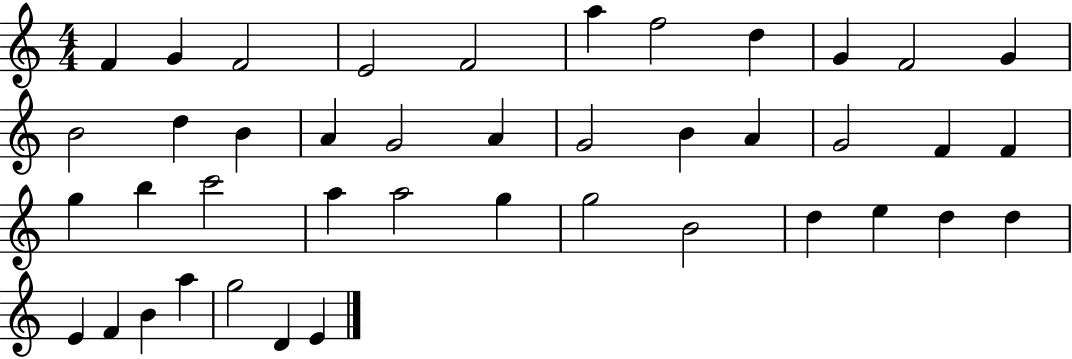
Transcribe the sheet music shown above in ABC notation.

X:1
T:
M:4/4
L:1/8
K:C
F2 G2 F4 | E4 F4 | a2 f4 d2 | G2 F4 G2 |
B4 d2 B2 | A2 G4 A2 | G4 B2 A2 | G4 F2 F2 |
g2 b2 c'4 | a2 a4 g2 | g4 B4 | d2 e2 d2 d2 |
E2 F2 B2 a2 | g4 D2 E2 |]